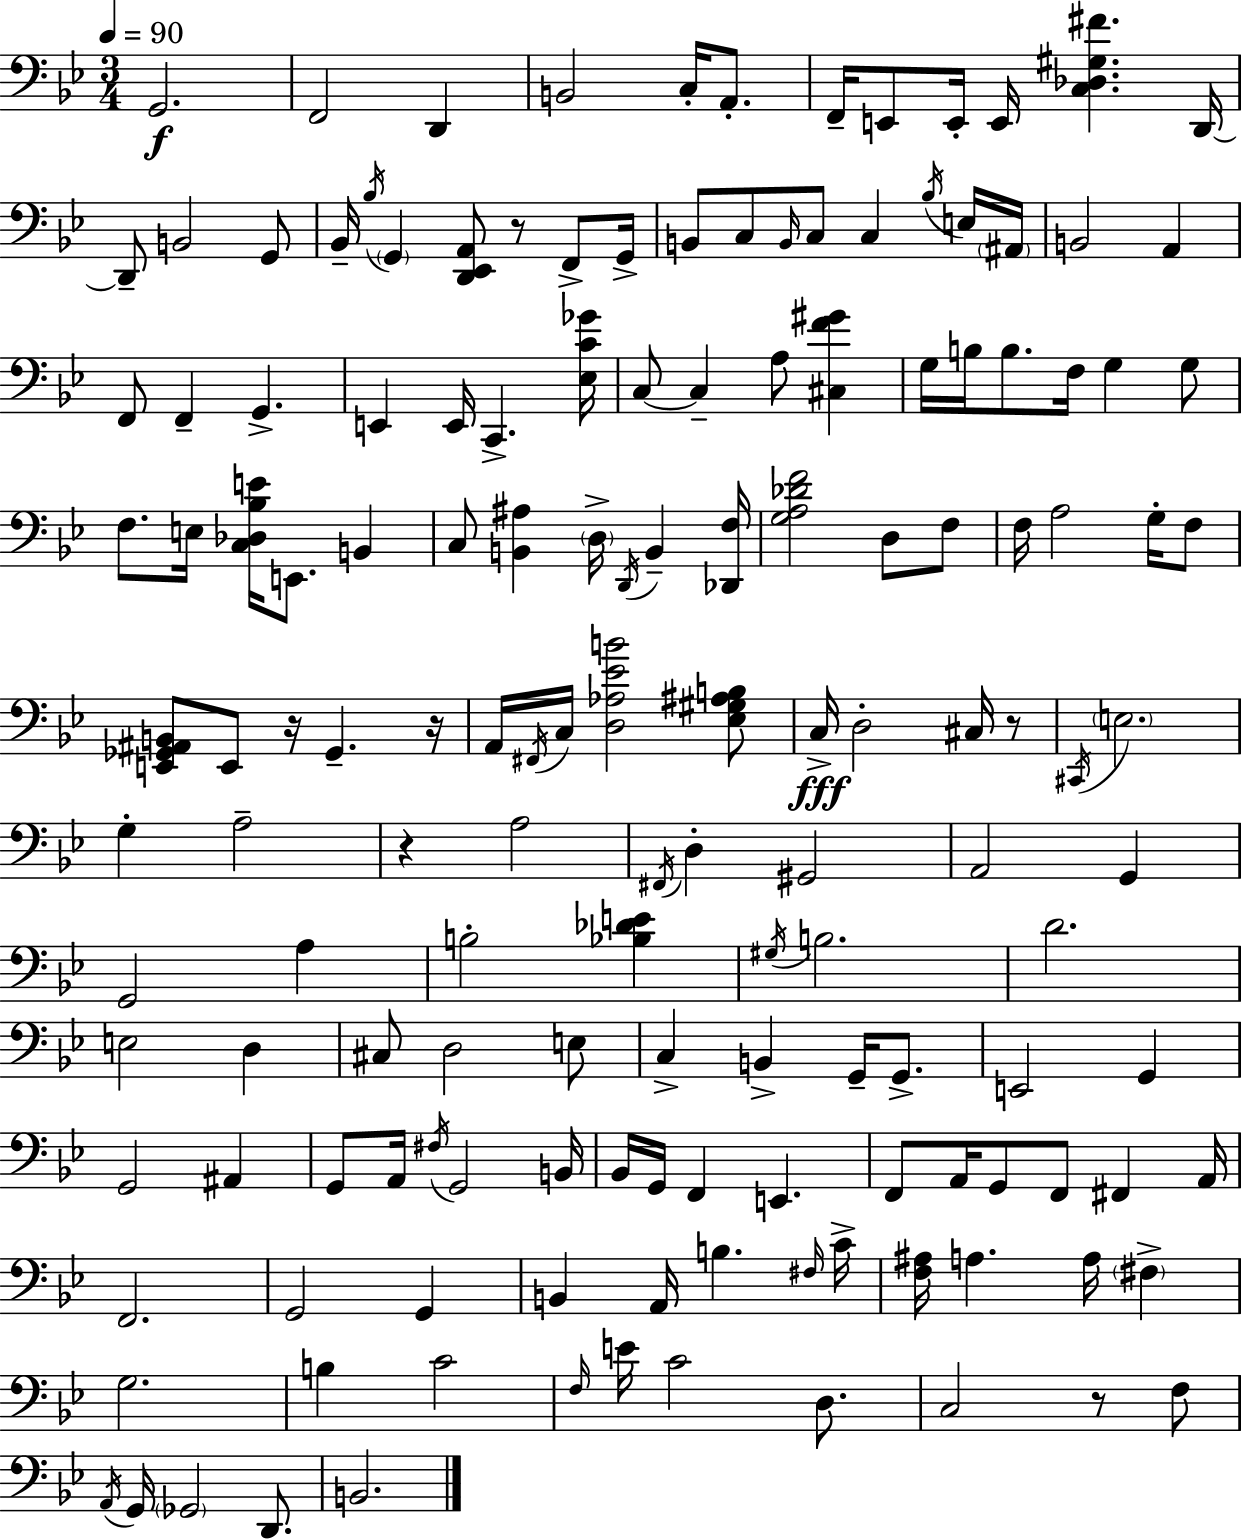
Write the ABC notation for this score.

X:1
T:
M:3/4
L:1/8
Q:1/4=90
K:Bb clef=bass
!f!G,,6 | F,,4 D,,2 | =B,,4 .C,/2 .A,,3/2 | !tenuto!F,,/2 =E,, .=E,,/2 =E,,/2 [C,_D,^G,^F]3 =D,,/2- |
!tenuto!D,, =B,,4 G,, | !tenuto!B,,/2 {/B,/2} G,,2 [D,,E,,A,,] z !accent!F,, !accent!G,,/2 | =B,, C, {=B,,/2} C, C,2 {/_B,/2} =E,/2 ^A,,/2 | =B,,4 A,,2 |
F,, !tenuto!F,,2 !accent!G,,3 | =E,,2 =E,,/2 !accent!C,,3 [_E,C_G]/2 | C,- !tenuto!C,2 A, [^C,F^G]2 | G,/2 =B,/2 =B,3/2 F,/2 G,2 G, |
F,3/2 =E,/2 [C,_D,B,=E]/2 =E,,3/2 =B,,2 | C, [=B,,^A,]2 !accent!D,/2 {/D,,/2} !tenuto!=B,,2 [_D,,F,]/2 | [G,A,_DF]4 =D, F, | F,/2 A,4 .G,/2 F, |
[=E,,_G,,^A,,=B,,] =E,, z/2 !tenuto!_G,,3 z/2 | A,,/2 {/^F,,/2} C,/2 [D,_A,E=B]4 [E,^G,^A,=B,] | !fff!!accent!C,/2 .D,4 ^C,/2 z | {/^C,,/2} =E,6 |
.G,2 !tenuto!A,4 | z2 A,4 | {/^F,,/2} .D,2 ^G,,4 | A,,4 G,,2 |
G,,4 A,2 | .=B,4 [_B,_D=E]2 | {/^G,/2} =B,6 | D6 |
=E,4 D,2 | ^C, D,4 =E, | !accent!C,2 !accent!=B,,2 !tenuto!G,,/2 !accent!G,,3/2 | =E,,4 G,,2 |
G,,4 ^A,,2 | G,, A,,/2 {/^F,/2} G,,4 =B,,/2 | B,,/2 G,,/2 F,,2 =E,,3 | F,, A,,/2 G,, F,, ^F,,2 A,,/2 |
F,,6 | G,,4 G,,2 | =B,,2 A,,/2 =B,3 {^F,/2} !accent!C/2 | [F,^A,]/2 =A,3 =A,/2 !accent!^F,2 |
G,6 | =B,2 C4 | {F,/2} =E/2 C4 D,3/2 | C,4 z F, |
{/A,,/2} G,,/2 _G,,4 D,,3/2 | =B,,6 |]